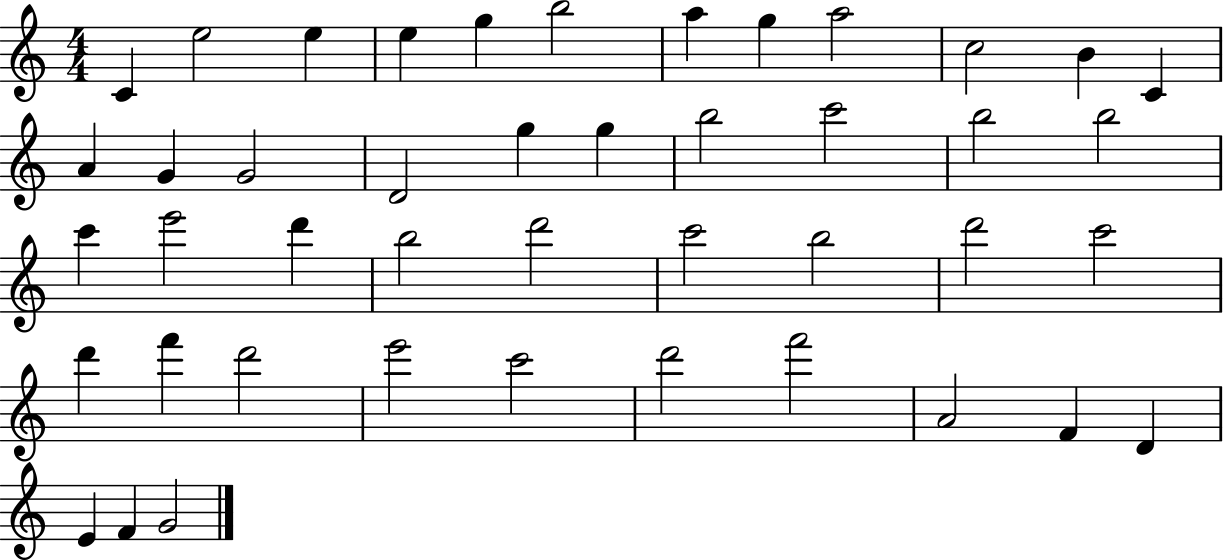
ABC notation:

X:1
T:
M:4/4
L:1/8
K:C
C2 e4 e2 | e2 g2 b4 | a2 g2 a4 | c4 B2 C2 |
A2 G2 G4 | D4 g2 g2 | b4 c'4 | b4 b4 |
c'2 e'4 d'2 | b4 d'4 | c'4 b4 | d'4 c'4 |
d'2 f'2 d'4 | e'4 c'4 | d'4 f'4 | A4 F2 D2 |
E2 F2 G4 |]